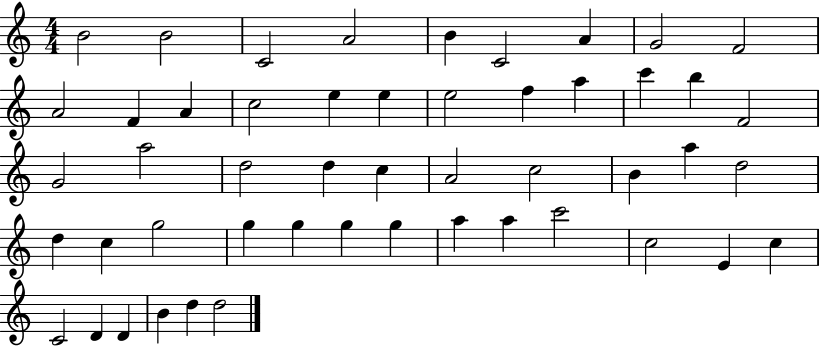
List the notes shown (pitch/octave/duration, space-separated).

B4/h B4/h C4/h A4/h B4/q C4/h A4/q G4/h F4/h A4/h F4/q A4/q C5/h E5/q E5/q E5/h F5/q A5/q C6/q B5/q F4/h G4/h A5/h D5/h D5/q C5/q A4/h C5/h B4/q A5/q D5/h D5/q C5/q G5/h G5/q G5/q G5/q G5/q A5/q A5/q C6/h C5/h E4/q C5/q C4/h D4/q D4/q B4/q D5/q D5/h